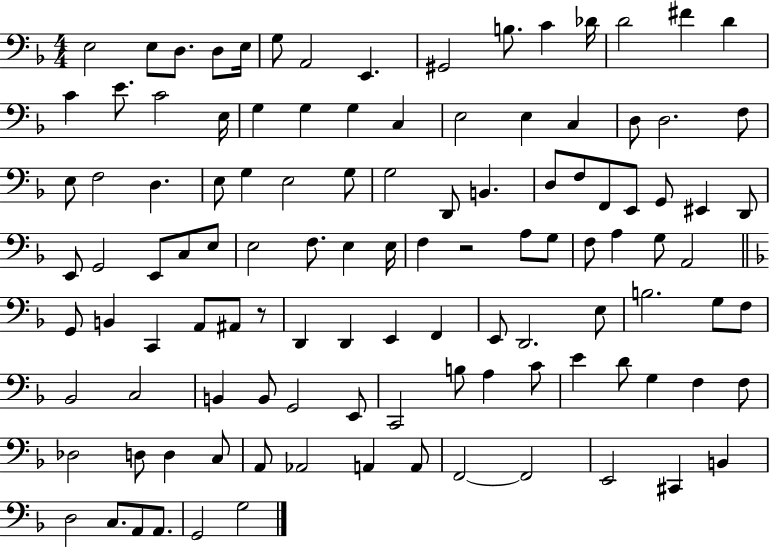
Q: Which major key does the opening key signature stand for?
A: F major